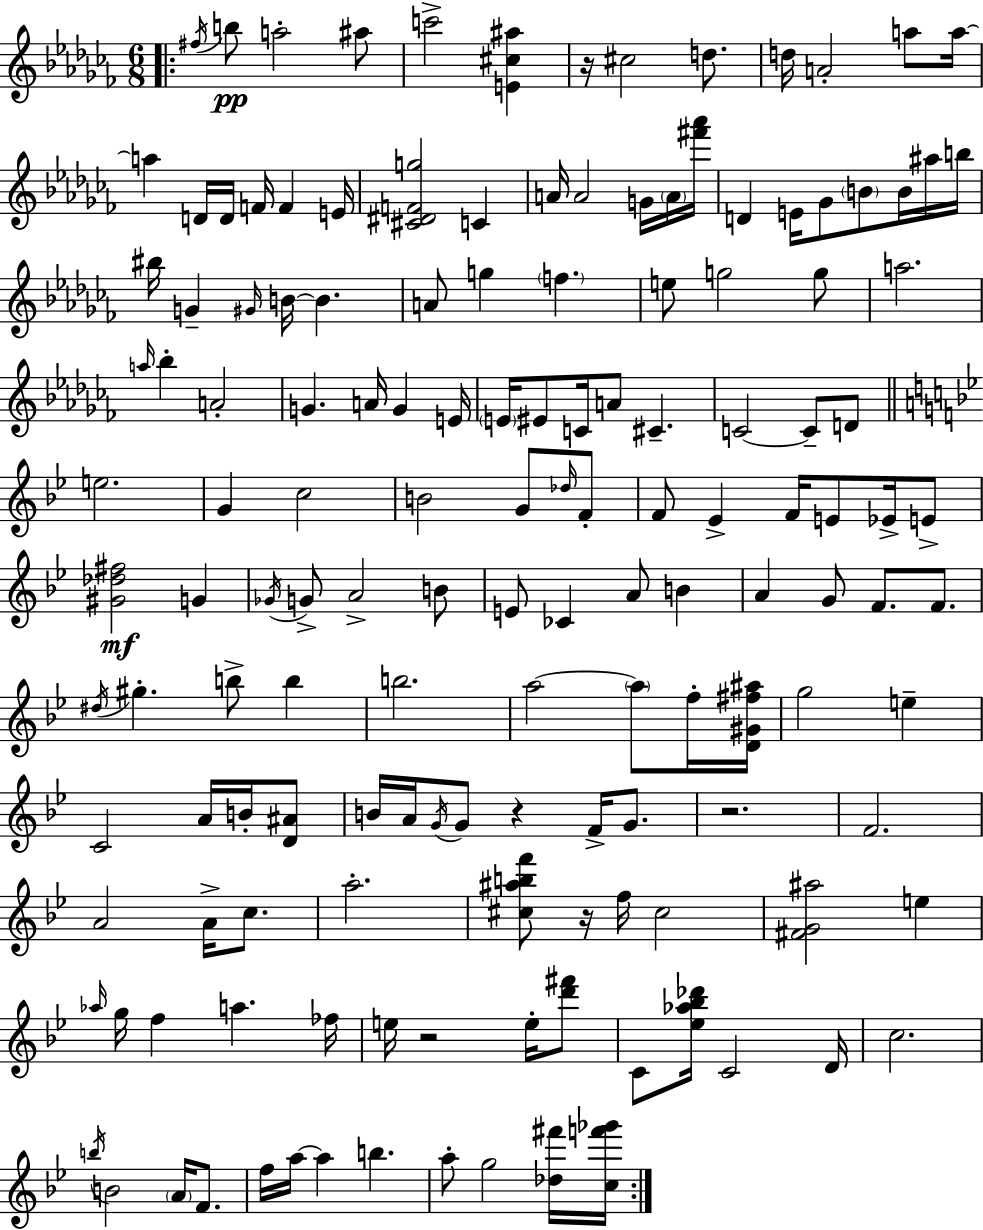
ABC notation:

X:1
T:
M:6/8
L:1/8
K:Abm
|: {/^f/2} !pp!=b .=a4 ^a | !accent!=c'4 [=E^c^a]2 | z/2 ^c4 =d3/2 | =d/2 .=A4 =a =a/2- |
=a2 =D/2 =D/2 =F/2 =F2 =E/2 | [^C^D=F=g]4 =C2 | =A/2 =A4 =G/2 =A/2 [^f'_a']/2 | =D2 =E/2 G =B =B/2 ^a/2 =b/2 |
^b/2 !tenuto!=G2 {^G/2} =B/2- =B3 | =A =g2 =f3 | =e =g4 =g | =a6 |
{=a/2} .b2 .=A4 | =G3 =A/2 =G2 =E/2 | =E/2 ^E =C/2 =A !tenuto!^C3 | =C4- !tenuto!=C =D ||
K:Bb
=e6 | G2 c4 | =B4 G {_d/2} .F | F !accent!E2 F/2 =E !accent!_E/2 !accent!=E |
!mf![^G_d^f]4 =G2 | {/_G/2} !accent!=G !accent!A4 =B | =E _C2 A =B2 | A2 G F3/2 F3/2 |
{/^d/2} .^g3 !accent!=b =b2 | =b6 | a4- a .f/2 [D^G^f^a]/2 | g4 !tenuto!=e2 |
C4 A/2 .=B/2 [D^A] | =B/2 A/2 {/G/2} G z2 !accent!F/2 G3/2 | z6 | F6 |
A4 !accent!A/2 c3/2 | .a6 | [^c^a=bf'] z/2 f/2 ^c4 | [^FG^a]4 =e2 |
{_a/2} g/2 f2 =a3 _f/2 | =e/2 z4 .=e/2 [d'^f'] | C [e_ab_d']/2 C4 =D/2 | c6 |
{/=b/2} =B4 A/2 F3/2 | f/2 a/2- a2 =b3 | .a g4 [_d^f']/2 [c=f'_g']/2 :|